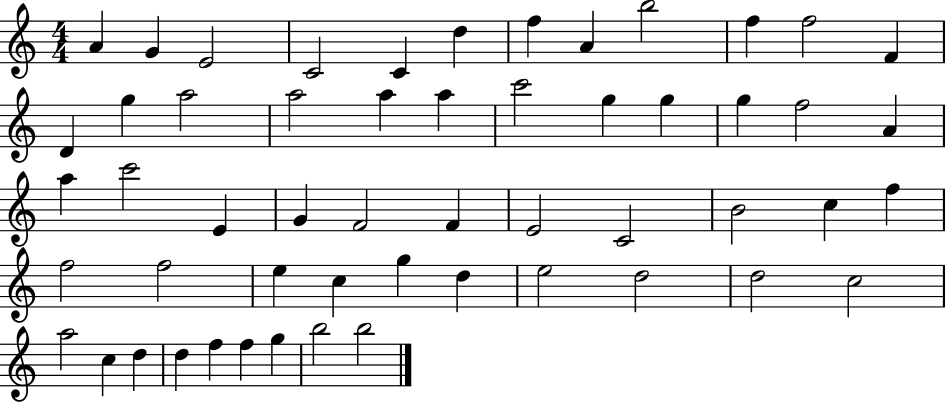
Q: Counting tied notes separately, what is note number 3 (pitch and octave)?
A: E4